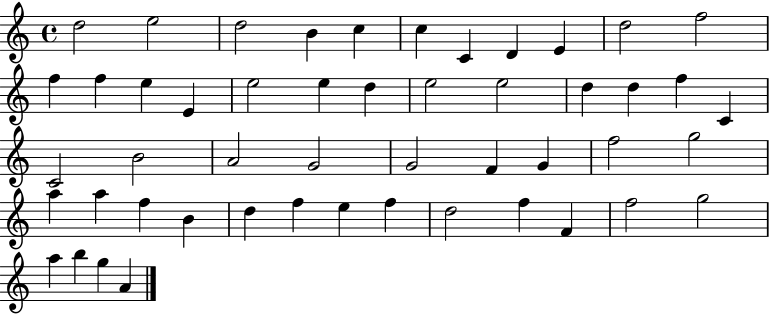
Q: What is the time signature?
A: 4/4